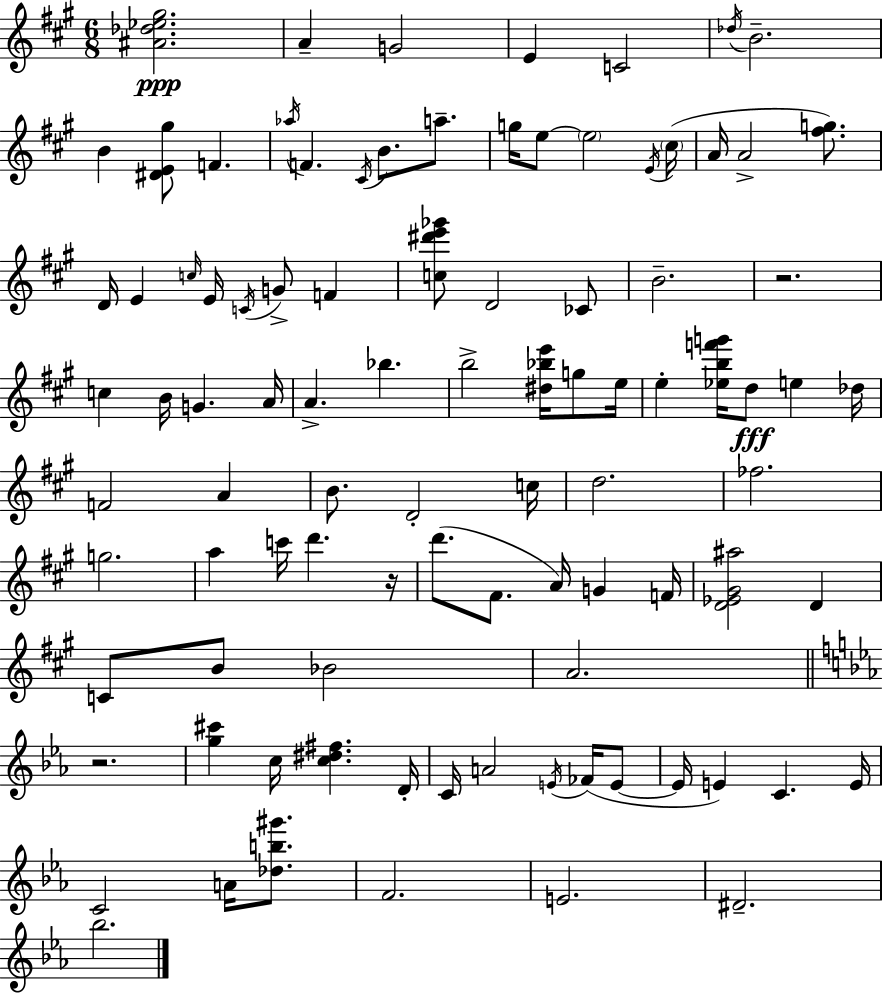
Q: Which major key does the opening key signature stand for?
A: A major